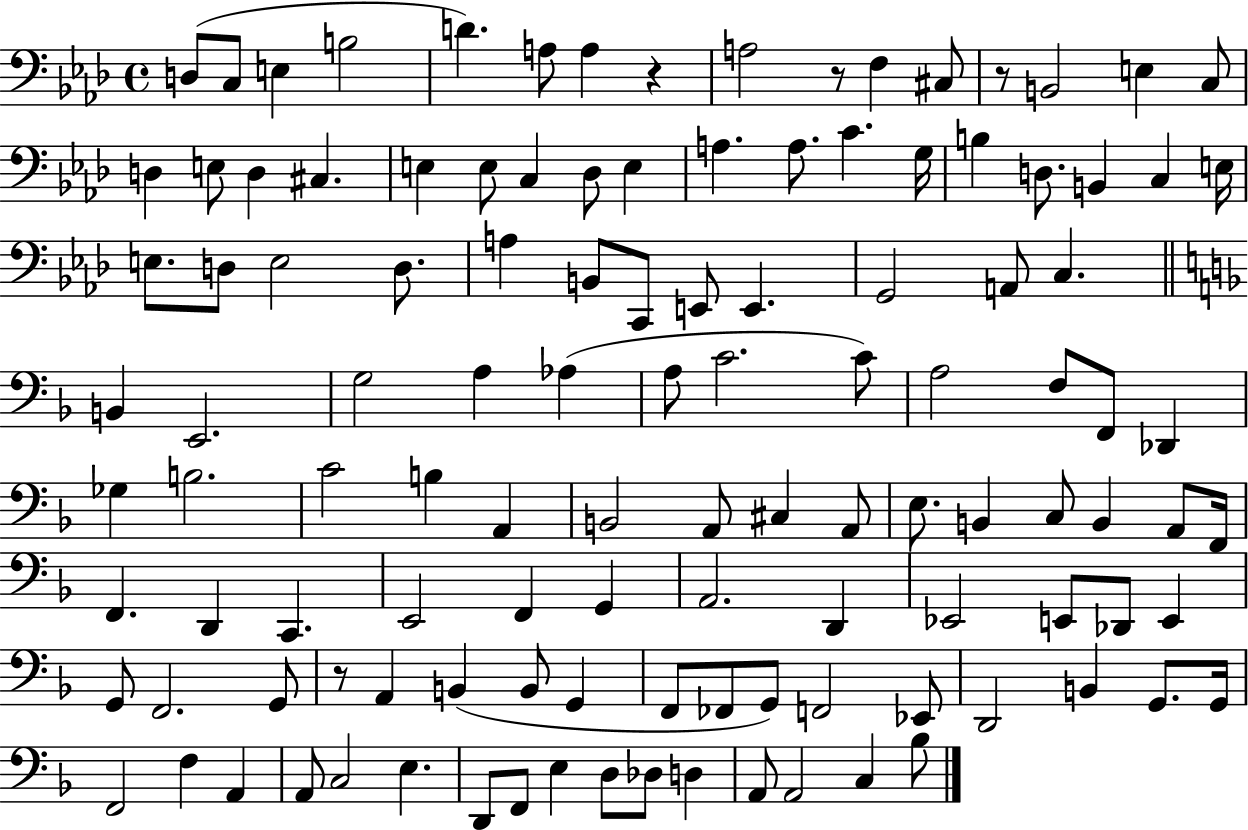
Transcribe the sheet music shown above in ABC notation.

X:1
T:
M:C
L:1/8
K:Ab clef=bass
(=D, C, =E,2 =B,4 | =D3) =A, =A,2 z2 | =A,4 z F,2 ^C, | z =B,,4 =E,2 C, |
=D,2 =E, =D,2 ^C,3 | =E,2 =E, C,2 D, =E,2 | =A,3 =A,3/2 C3 G,/2 | =B,2 =D,3/2 =B,,2 C,2 =E,/2 |
=E,3/2 =D, =E,4 =D,3/2 | =A,2 =B,, C,, =E,, =E,,3 | G,,4 =A,, C,3 ||
K:Dm clef=bass
=B,,2 E,,6 | G,4 A,2 (_A,2 | A, C6 C) | A,4 F, F,, _D,,2 |
_G,2 =B,6 | C4 =B,2 A,,2 | =B,,4 A,, ^C,2 A,, | E,3/2 =B,,2 C, =B,,2 A,, F,,/2 |
F,,3 D,,2 C,,3 | E,,4 F,,2 G,,2 | A,,6 D,,2 | _E,,4 =E,, _D,, =E,,2 |
G,, F,,6 G,, | z A,,2 (=B,,2 =B,, G,,2 | F,, _F,, G,,) =F,,4 _E,, | D,,4 =B,,2 G,,3/2 G,,/2 |
F,,4 F,2 A,,2 | A,, C,4 E,3 | D,, F,, E,2 D, _D, =D,2 | A,, A,,4 C,2 B, |]